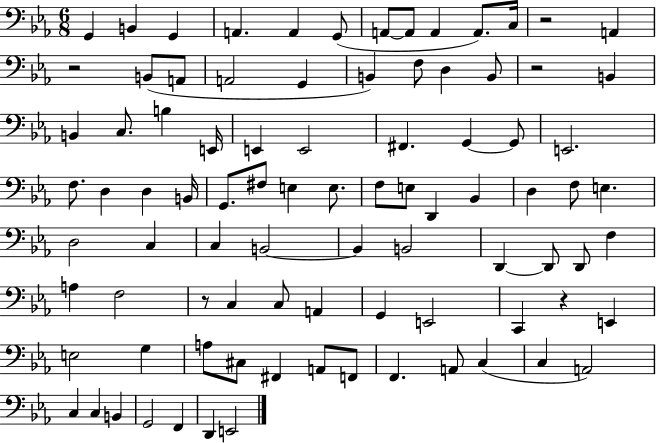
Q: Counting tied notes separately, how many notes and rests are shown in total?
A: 89